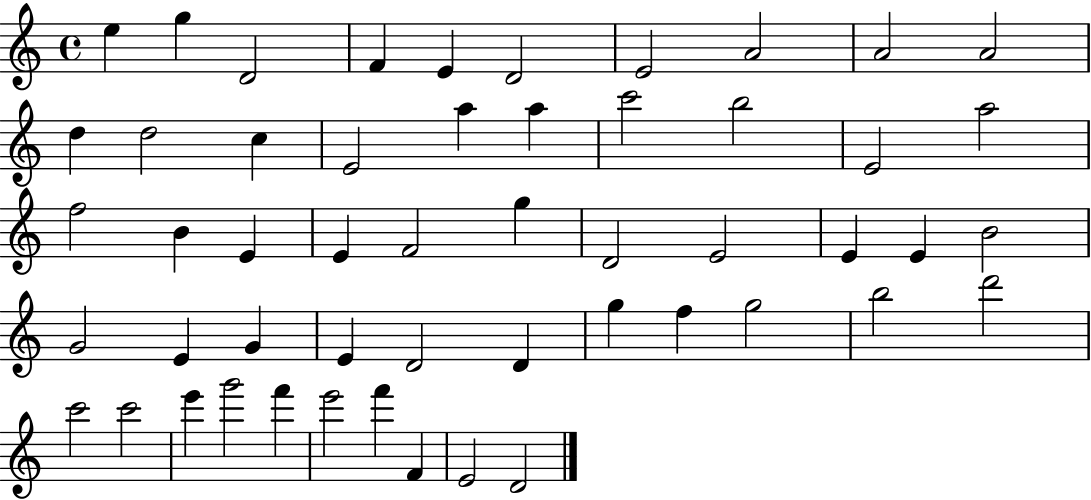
{
  \clef treble
  \time 4/4
  \defaultTimeSignature
  \key c \major
  e''4 g''4 d'2 | f'4 e'4 d'2 | e'2 a'2 | a'2 a'2 | \break d''4 d''2 c''4 | e'2 a''4 a''4 | c'''2 b''2 | e'2 a''2 | \break f''2 b'4 e'4 | e'4 f'2 g''4 | d'2 e'2 | e'4 e'4 b'2 | \break g'2 e'4 g'4 | e'4 d'2 d'4 | g''4 f''4 g''2 | b''2 d'''2 | \break c'''2 c'''2 | e'''4 g'''2 f'''4 | e'''2 f'''4 f'4 | e'2 d'2 | \break \bar "|."
}